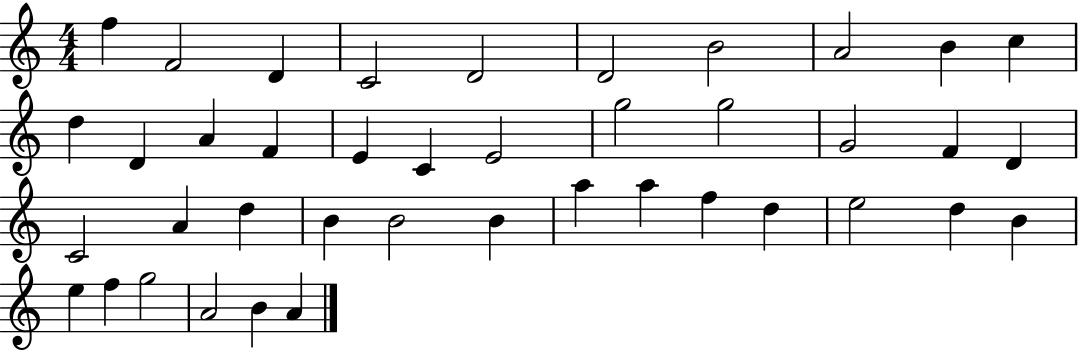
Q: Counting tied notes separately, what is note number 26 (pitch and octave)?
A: B4